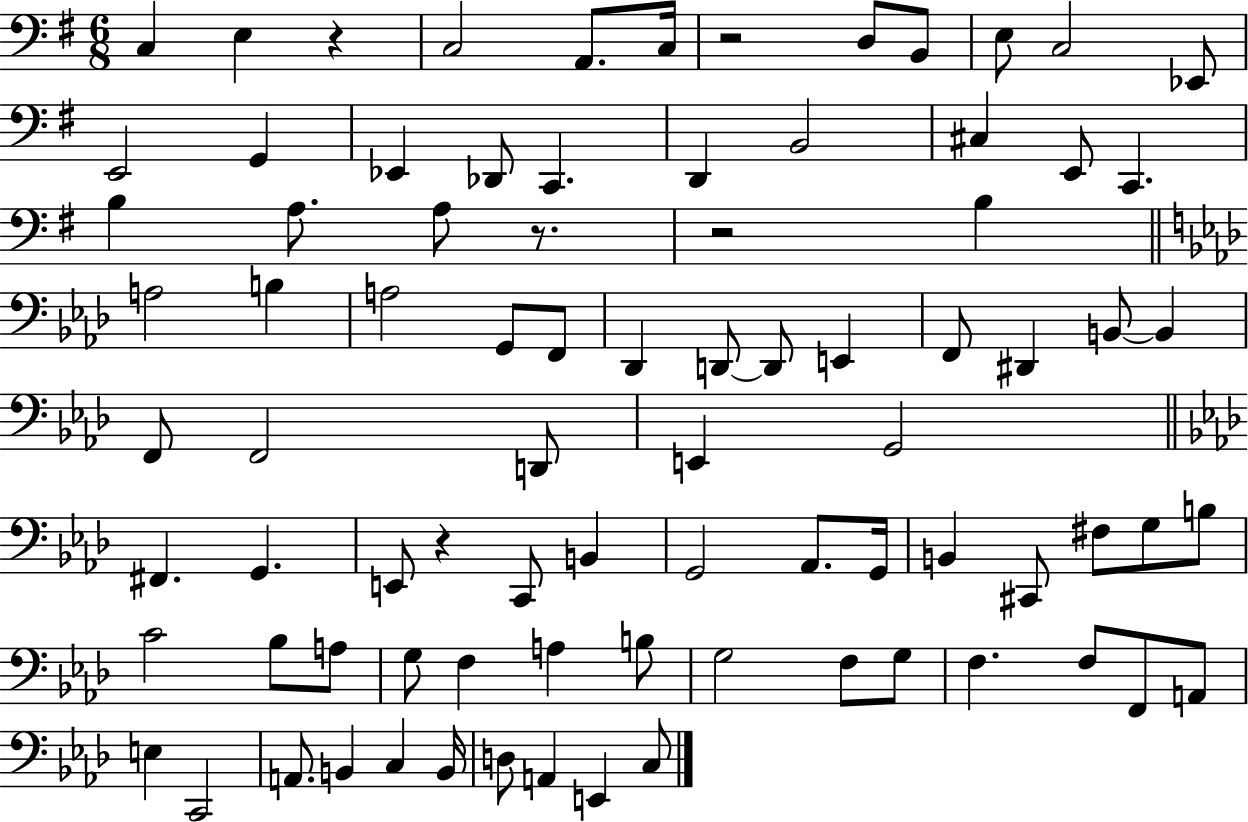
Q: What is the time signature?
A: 6/8